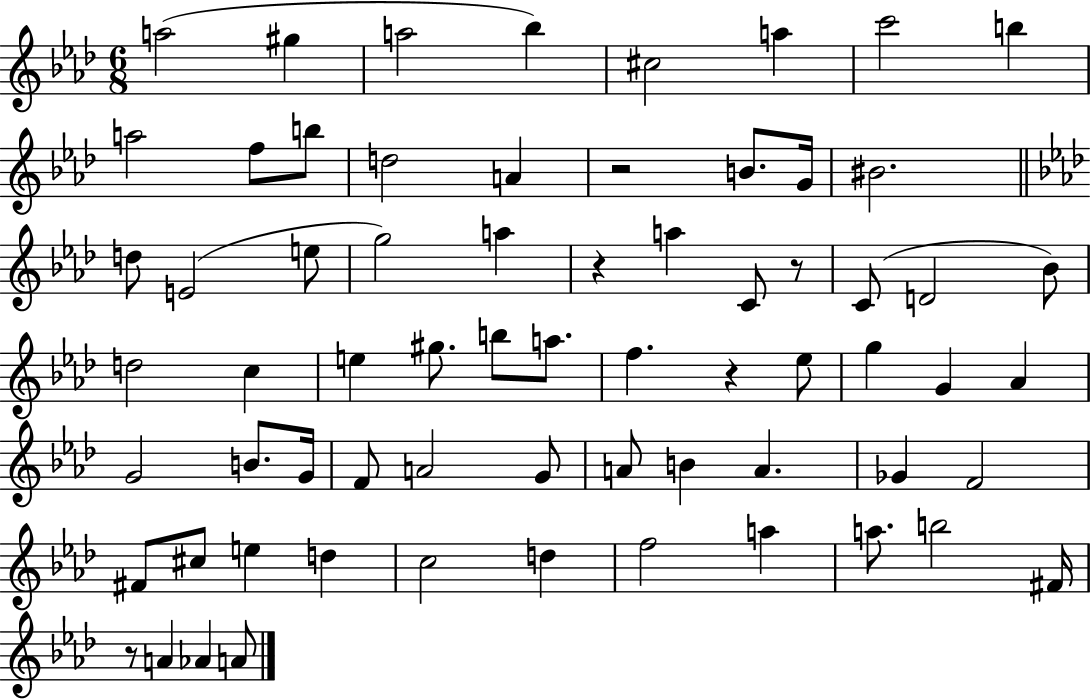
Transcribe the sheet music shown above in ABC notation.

X:1
T:
M:6/8
L:1/8
K:Ab
(=a4 ^g2 | =a4 b2) | ^c4 =a2 | c'4 =b2 |
=a4 f =b | =d4 =A2 | z4 =B3/2 G/2 | ^B6 ||
K:Ab
=d (=E4 =e | g4) =a2 | z2 =a2 C z | (C =D4 B) |
=d4 c2 | =e2 ^g3/2 =b =a3/2 | f3 z2 e | g2 G2 A2 |
G4 =B3/2 G/2 | F =A4 G | =A =B2 =A3 | _G2 F4 |
^F ^c =e2 =d2 | c4 =d2 | f4 =a2 | =a3/2 =b4 ^F/2 |
z =A2 _A2 =A |]